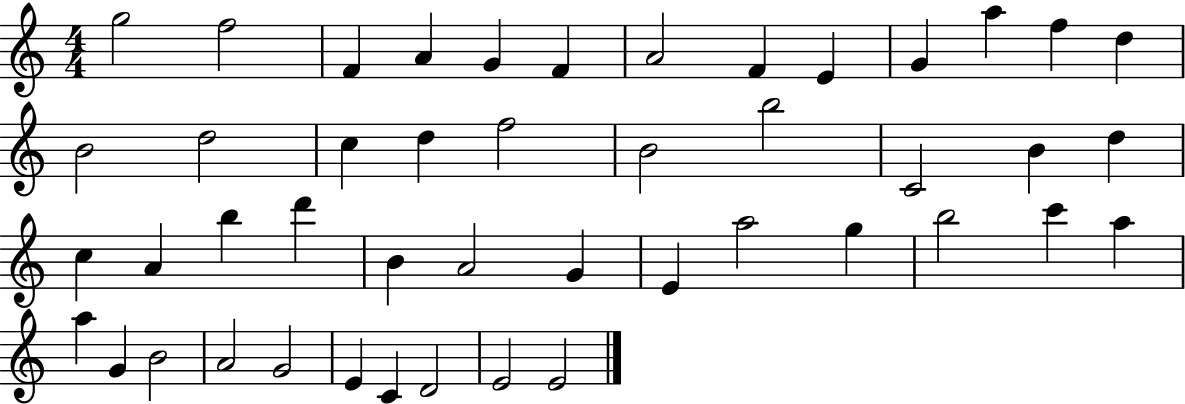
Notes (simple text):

G5/h F5/h F4/q A4/q G4/q F4/q A4/h F4/q E4/q G4/q A5/q F5/q D5/q B4/h D5/h C5/q D5/q F5/h B4/h B5/h C4/h B4/q D5/q C5/q A4/q B5/q D6/q B4/q A4/h G4/q E4/q A5/h G5/q B5/h C6/q A5/q A5/q G4/q B4/h A4/h G4/h E4/q C4/q D4/h E4/h E4/h